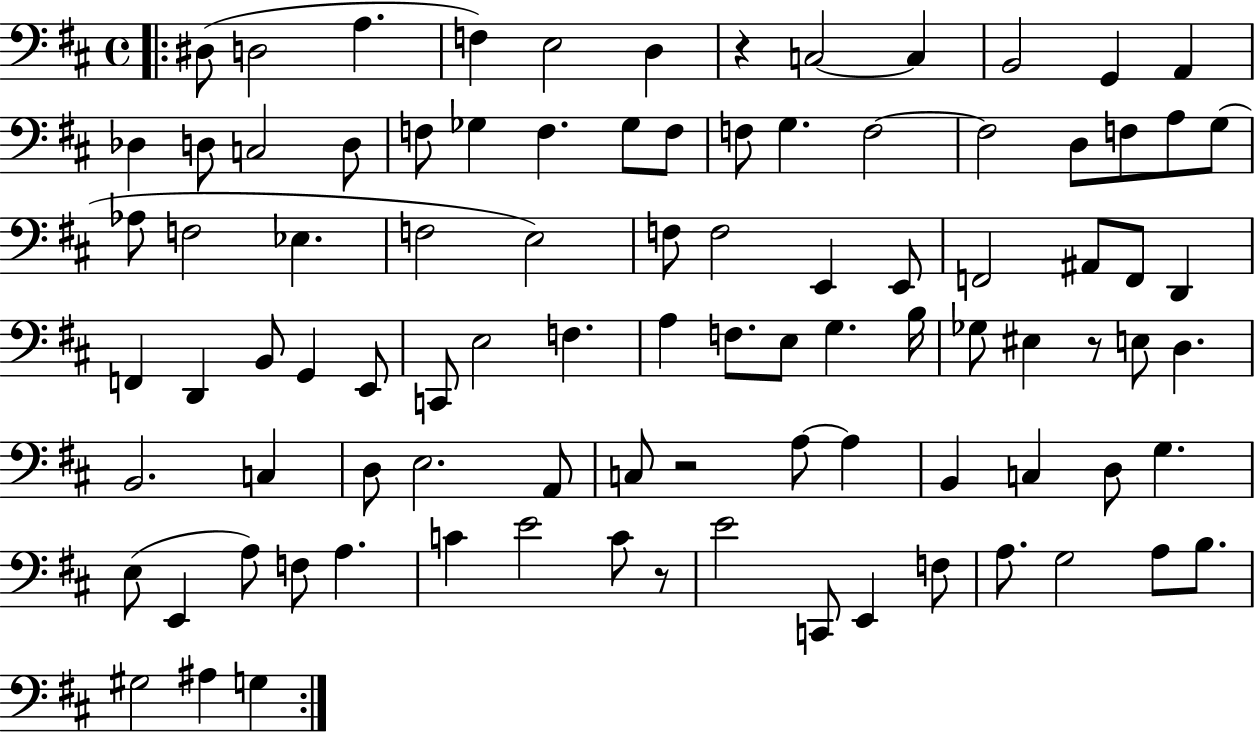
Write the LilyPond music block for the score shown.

{
  \clef bass
  \time 4/4
  \defaultTimeSignature
  \key d \major
  \repeat volta 2 { \bar ".|:" dis8( d2 a4. | f4) e2 d4 | r4 c2~ c4 | b,2 g,4 a,4 | \break des4 d8 c2 d8 | f8 ges4 f4. ges8 f8 | f8 g4. f2~ | f2 d8 f8 a8 g8( | \break aes8 f2 ees4. | f2 e2) | f8 f2 e,4 e,8 | f,2 ais,8 f,8 d,4 | \break f,4 d,4 b,8 g,4 e,8 | c,8 e2 f4. | a4 f8. e8 g4. b16 | ges8 eis4 r8 e8 d4. | \break b,2. c4 | d8 e2. a,8 | c8 r2 a8~ a4 | b,4 c4 d8 g4. | \break e8( e,4 a8) f8 a4. | c'4 e'2 c'8 r8 | e'2 c,8 e,4 f8 | a8. g2 a8 b8. | \break gis2 ais4 g4 | }
}